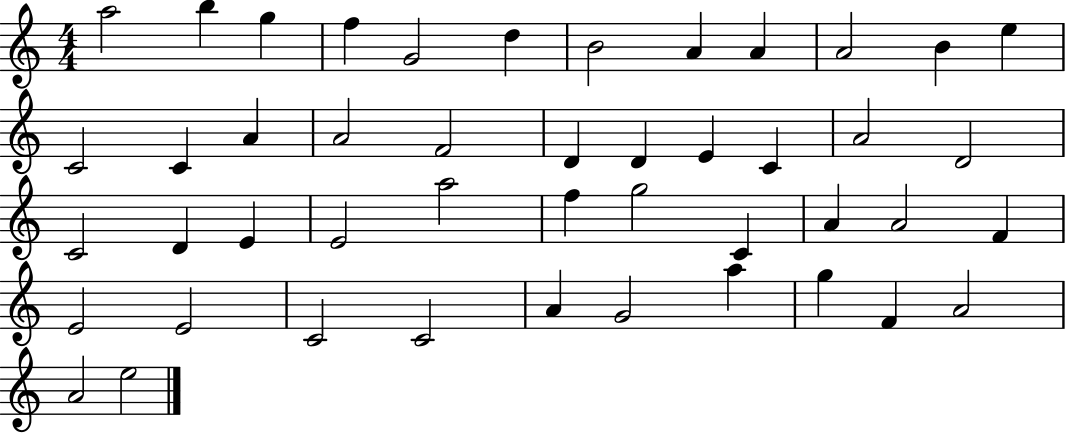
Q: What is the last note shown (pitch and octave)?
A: E5